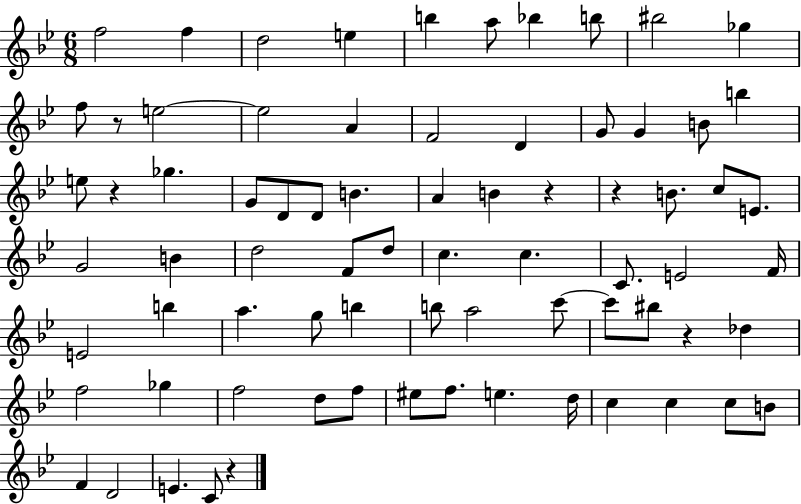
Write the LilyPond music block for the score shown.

{
  \clef treble
  \numericTimeSignature
  \time 6/8
  \key bes \major
  f''2 f''4 | d''2 e''4 | b''4 a''8 bes''4 b''8 | bis''2 ges''4 | \break f''8 r8 e''2~ | e''2 a'4 | f'2 d'4 | g'8 g'4 b'8 b''4 | \break e''8 r4 ges''4. | g'8 d'8 d'8 b'4. | a'4 b'4 r4 | r4 b'8. c''8 e'8. | \break g'2 b'4 | d''2 f'8 d''8 | c''4. c''4. | c'8. e'2 f'16 | \break e'2 b''4 | a''4. g''8 b''4 | b''8 a''2 c'''8~ | c'''8 bis''8 r4 des''4 | \break f''2 ges''4 | f''2 d''8 f''8 | eis''8 f''8. e''4. d''16 | c''4 c''4 c''8 b'8 | \break f'4 d'2 | e'4. c'8 r4 | \bar "|."
}